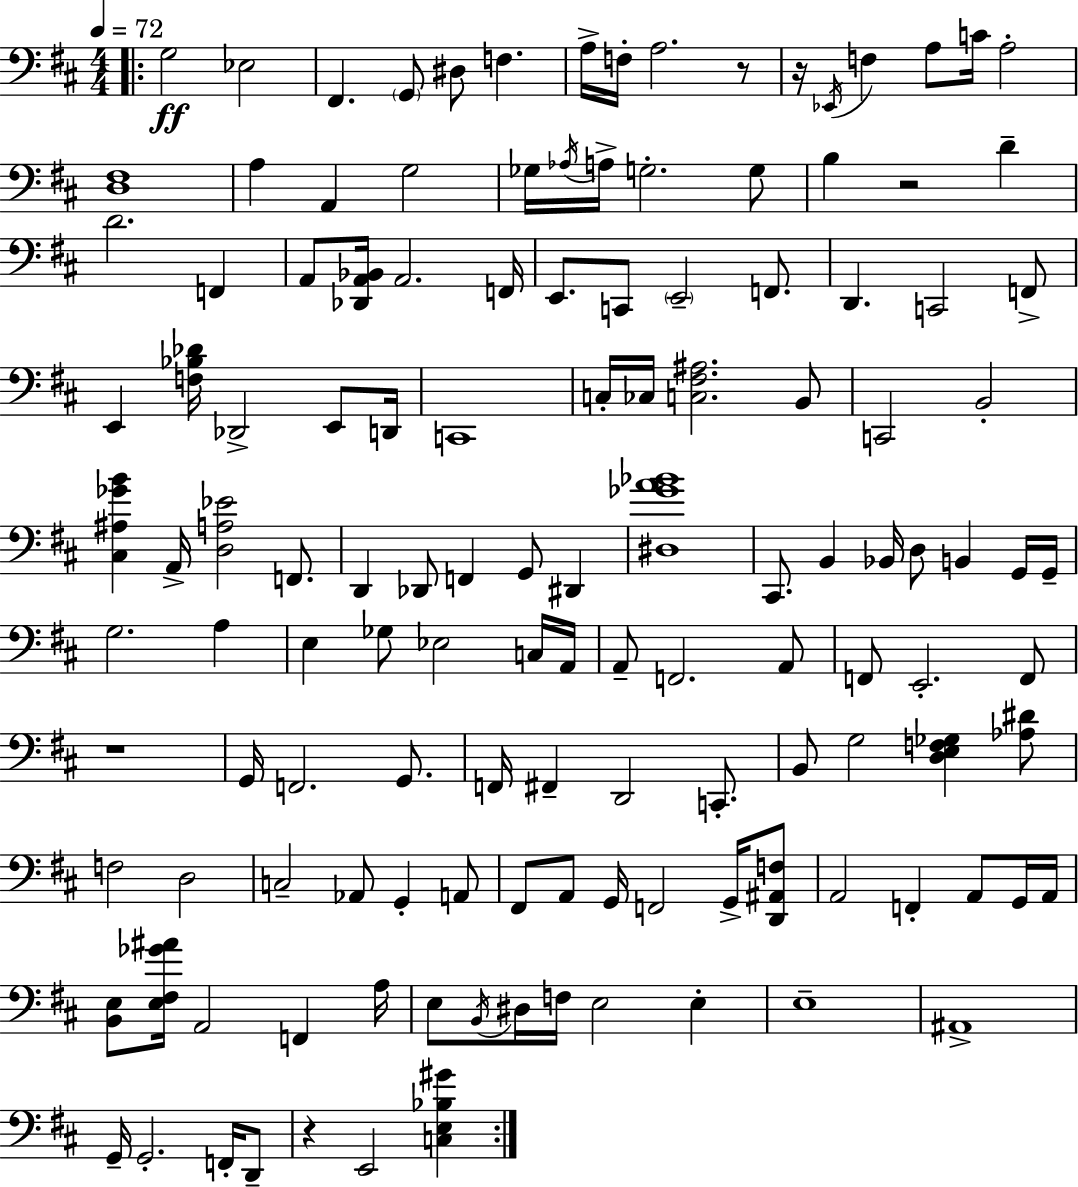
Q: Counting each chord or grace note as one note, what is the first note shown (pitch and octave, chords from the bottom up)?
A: G3